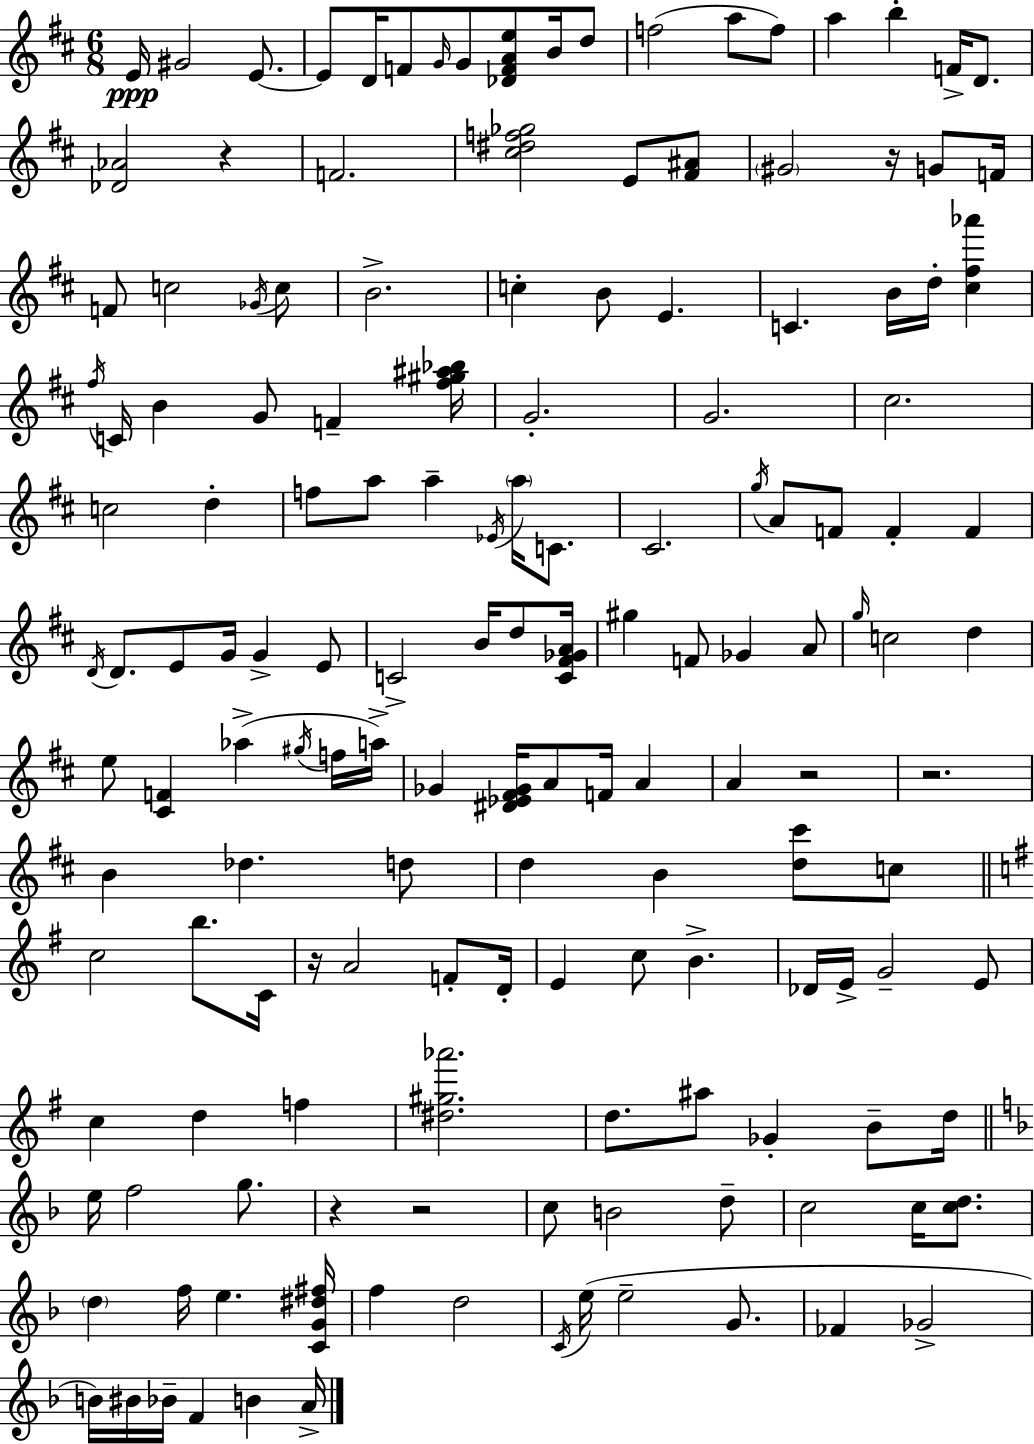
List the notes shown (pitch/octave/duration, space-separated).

E4/s G#4/h E4/e. E4/e D4/s F4/e {G4/s} G4/e [Db4,F4,A4,E5]/e B4/s D5/e F5/h A5/e F5/e A5/q B5/q F4/s D4/e. [Db4,Ab4]/h R/q F4/h. [C#5,D#5,F5,Gb5]/h E4/e [F#4,A#4]/e G#4/h R/s G4/e F4/s F4/e C5/h {Gb4/s} C5/e B4/h. C5/q B4/e E4/q. C4/q. B4/s D5/s [C#5,F#5,Ab6]/q {F#5/s} C4/s B4/q G4/e F4/q [F#5,G#5,A#5,Bb5]/s G4/h. G4/h. C#5/h. C5/h D5/q F5/e A5/e A5/q {Eb4/s} A5/s C4/e. C#4/h. {G5/s} A4/e F4/e F4/q F4/q {D4/s} D4/e. E4/e G4/s G4/q E4/e C4/h B4/s D5/e [C4,F#4,Gb4,A4]/s G#5/q F4/e Gb4/q A4/e {G5/s} C5/h D5/q E5/e [C#4,F4]/q Ab5/q {G#5/s} F5/s A5/s Gb4/q [D#4,Eb4,F#4,Gb4]/s A4/e F4/s A4/q A4/q R/h R/h. B4/q Db5/q. D5/e D5/q B4/q [D5,C#6]/e C5/e C5/h B5/e. C4/s R/s A4/h F4/e D4/s E4/q C5/e B4/q. Db4/s E4/s G4/h E4/e C5/q D5/q F5/q [D#5,G#5,Ab6]/h. D5/e. A#5/e Gb4/q B4/e D5/s E5/s F5/h G5/e. R/q R/h C5/e B4/h D5/e C5/h C5/s [C5,D5]/e. D5/q F5/s E5/q. [C4,G4,D#5,F#5]/s F5/q D5/h {C4/s} E5/s E5/h G4/e. Fb4/q Gb4/h B4/s B#4/s Bb4/s F4/q B4/q A4/s